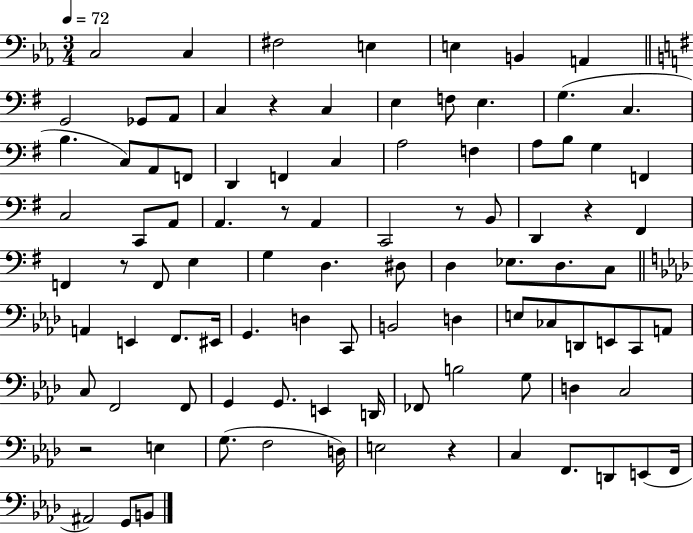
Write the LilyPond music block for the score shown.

{
  \clef bass
  \numericTimeSignature
  \time 3/4
  \key ees \major
  \tempo 4 = 72
  c2 c4 | fis2 e4 | e4 b,4 a,4 | \bar "||" \break \key e \minor g,2 ges,8 a,8 | c4 r4 c4 | e4 f8 e4. | g4.( c4. | \break b4. c8) a,8 f,8 | d,4 f,4 c4 | a2 f4 | a8 b8 g4 f,4 | \break c2 c,8 a,8 | a,4. r8 a,4 | c,2 r8 b,8 | d,4 r4 fis,4 | \break f,4 r8 f,8 e4 | g4 d4. dis8 | d4 ees8. d8. c8 | \bar "||" \break \key aes \major a,4 e,4 f,8. eis,16 | g,4. d4 c,8 | b,2 d4 | e8 ces8 d,8 e,8 c,8 a,8 | \break c8 f,2 f,8 | g,4 g,8. e,4 d,16 | fes,8 b2 g8 | d4 c2 | \break r2 e4 | g8.( f2 d16) | e2 r4 | c4 f,8. d,8 e,8( f,16 | \break ais,2) g,8 b,8 | \bar "|."
}